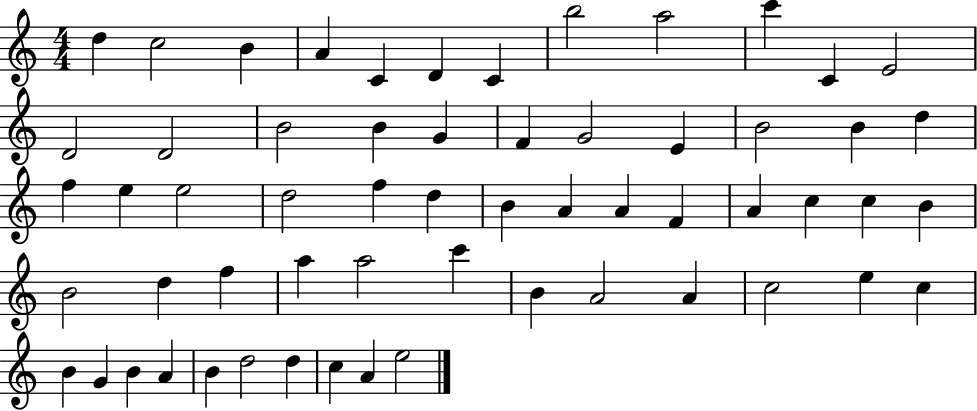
{
  \clef treble
  \numericTimeSignature
  \time 4/4
  \key c \major
  d''4 c''2 b'4 | a'4 c'4 d'4 c'4 | b''2 a''2 | c'''4 c'4 e'2 | \break d'2 d'2 | b'2 b'4 g'4 | f'4 g'2 e'4 | b'2 b'4 d''4 | \break f''4 e''4 e''2 | d''2 f''4 d''4 | b'4 a'4 a'4 f'4 | a'4 c''4 c''4 b'4 | \break b'2 d''4 f''4 | a''4 a''2 c'''4 | b'4 a'2 a'4 | c''2 e''4 c''4 | \break b'4 g'4 b'4 a'4 | b'4 d''2 d''4 | c''4 a'4 e''2 | \bar "|."
}